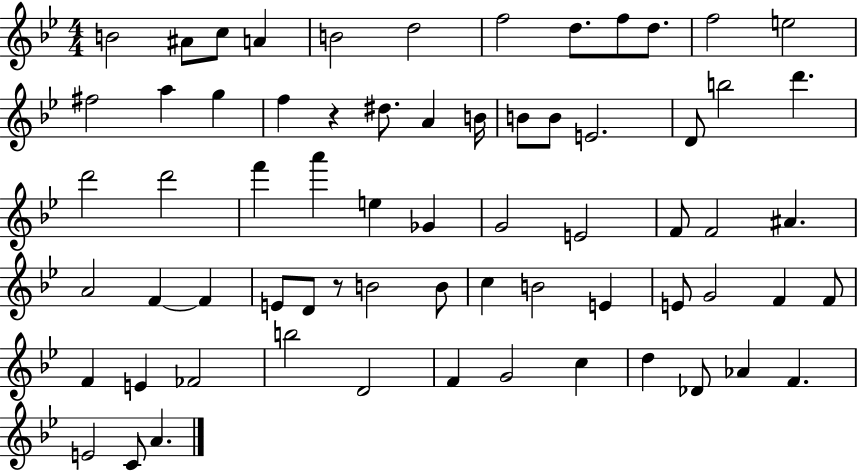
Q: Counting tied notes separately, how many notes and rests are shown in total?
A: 67